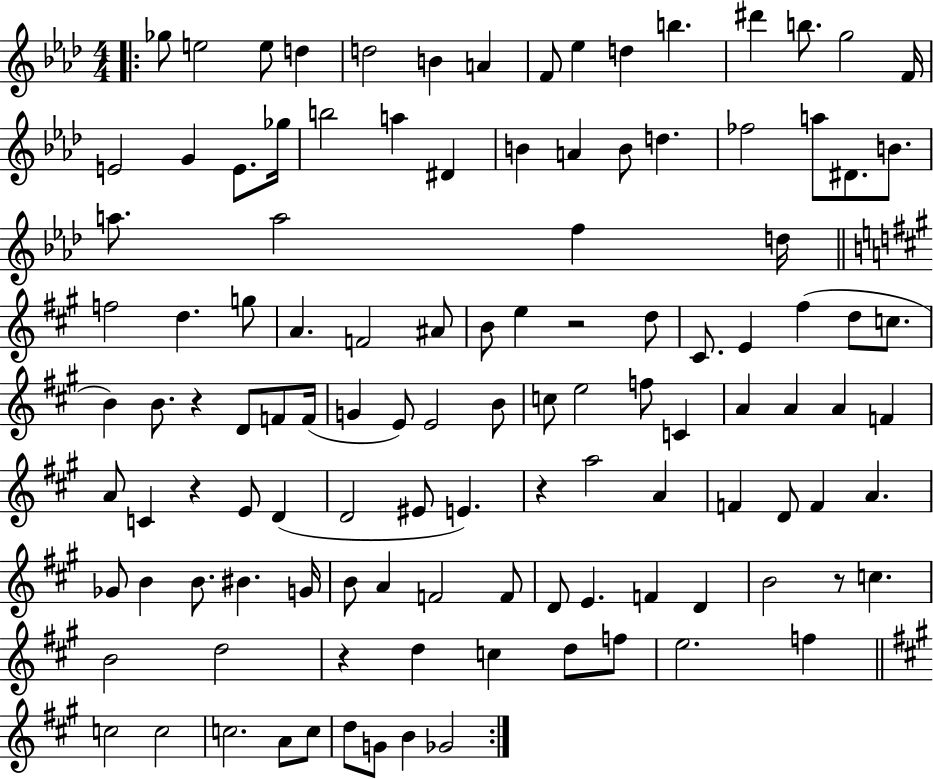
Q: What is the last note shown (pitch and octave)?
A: Gb4